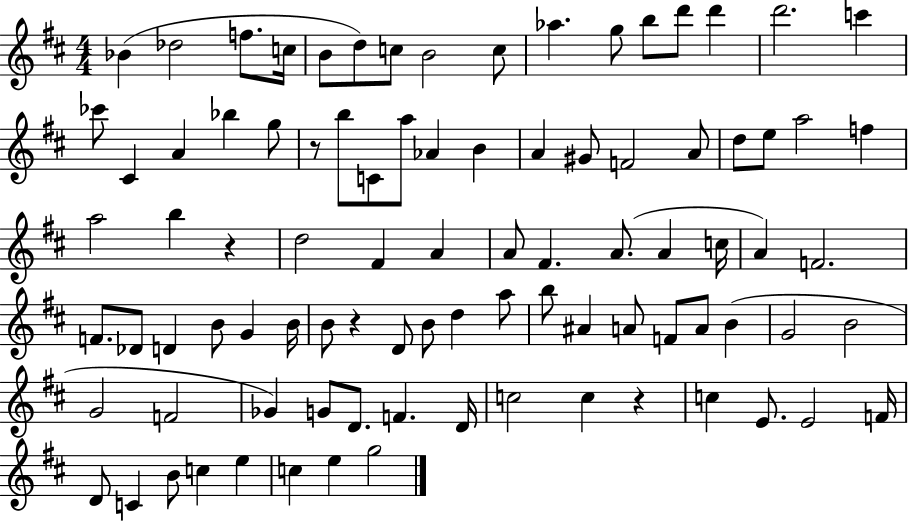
Bb4/q Db5/h F5/e. C5/s B4/e D5/e C5/e B4/h C5/e Ab5/q. G5/e B5/e D6/e D6/q D6/h. C6/q Cb6/e C#4/q A4/q Bb5/q G5/e R/e B5/e C4/e A5/e Ab4/q B4/q A4/q G#4/e F4/h A4/e D5/e E5/e A5/h F5/q A5/h B5/q R/q D5/h F#4/q A4/q A4/e F#4/q. A4/e. A4/q C5/s A4/q F4/h. F4/e. Db4/e D4/q B4/e G4/q B4/s B4/e R/q D4/e B4/e D5/q A5/e B5/e A#4/q A4/e F4/e A4/e B4/q G4/h B4/h G4/h F4/h Gb4/q G4/e D4/e. F4/q. D4/s C5/h C5/q R/q C5/q E4/e. E4/h F4/s D4/e C4/q B4/e C5/q E5/q C5/q E5/q G5/h